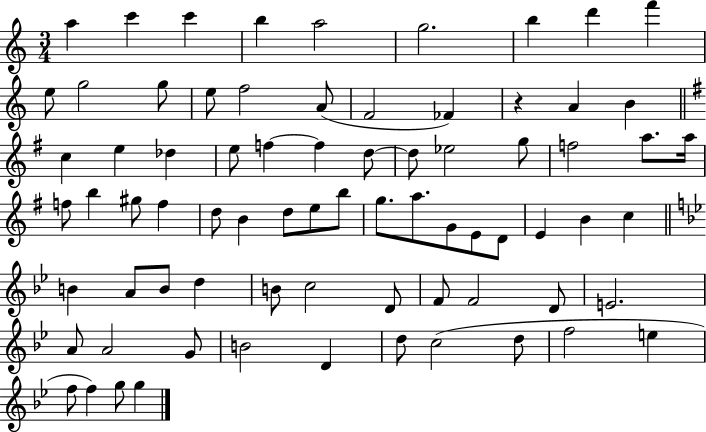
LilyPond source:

{
  \clef treble
  \numericTimeSignature
  \time 3/4
  \key c \major
  a''4 c'''4 c'''4 | b''4 a''2 | g''2. | b''4 d'''4 f'''4 | \break e''8 g''2 g''8 | e''8 f''2 a'8( | f'2 fes'4) | r4 a'4 b'4 | \break \bar "||" \break \key e \minor c''4 e''4 des''4 | e''8 f''4~ f''4 d''8~ | d''8 ees''2 g''8 | f''2 a''8. a''16 | \break f''8 b''4 gis''8 f''4 | d''8 b'4 d''8 e''8 b''8 | g''8. a''8. g'8 e'8 d'8 | e'4 b'4 c''4 | \break \bar "||" \break \key bes \major b'4 a'8 b'8 d''4 | b'8 c''2 d'8 | f'8 f'2 d'8 | e'2. | \break a'8 a'2 g'8 | b'2 d'4 | d''8 c''2( d''8 | f''2 e''4 | \break f''8 f''4) g''8 g''4 | \bar "|."
}